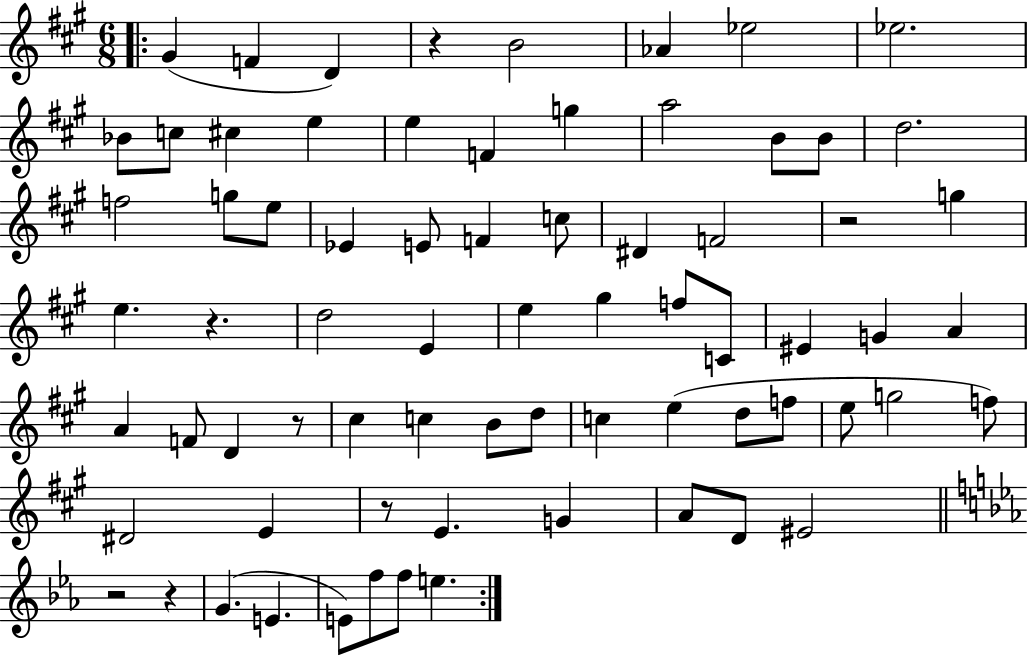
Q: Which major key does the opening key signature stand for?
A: A major